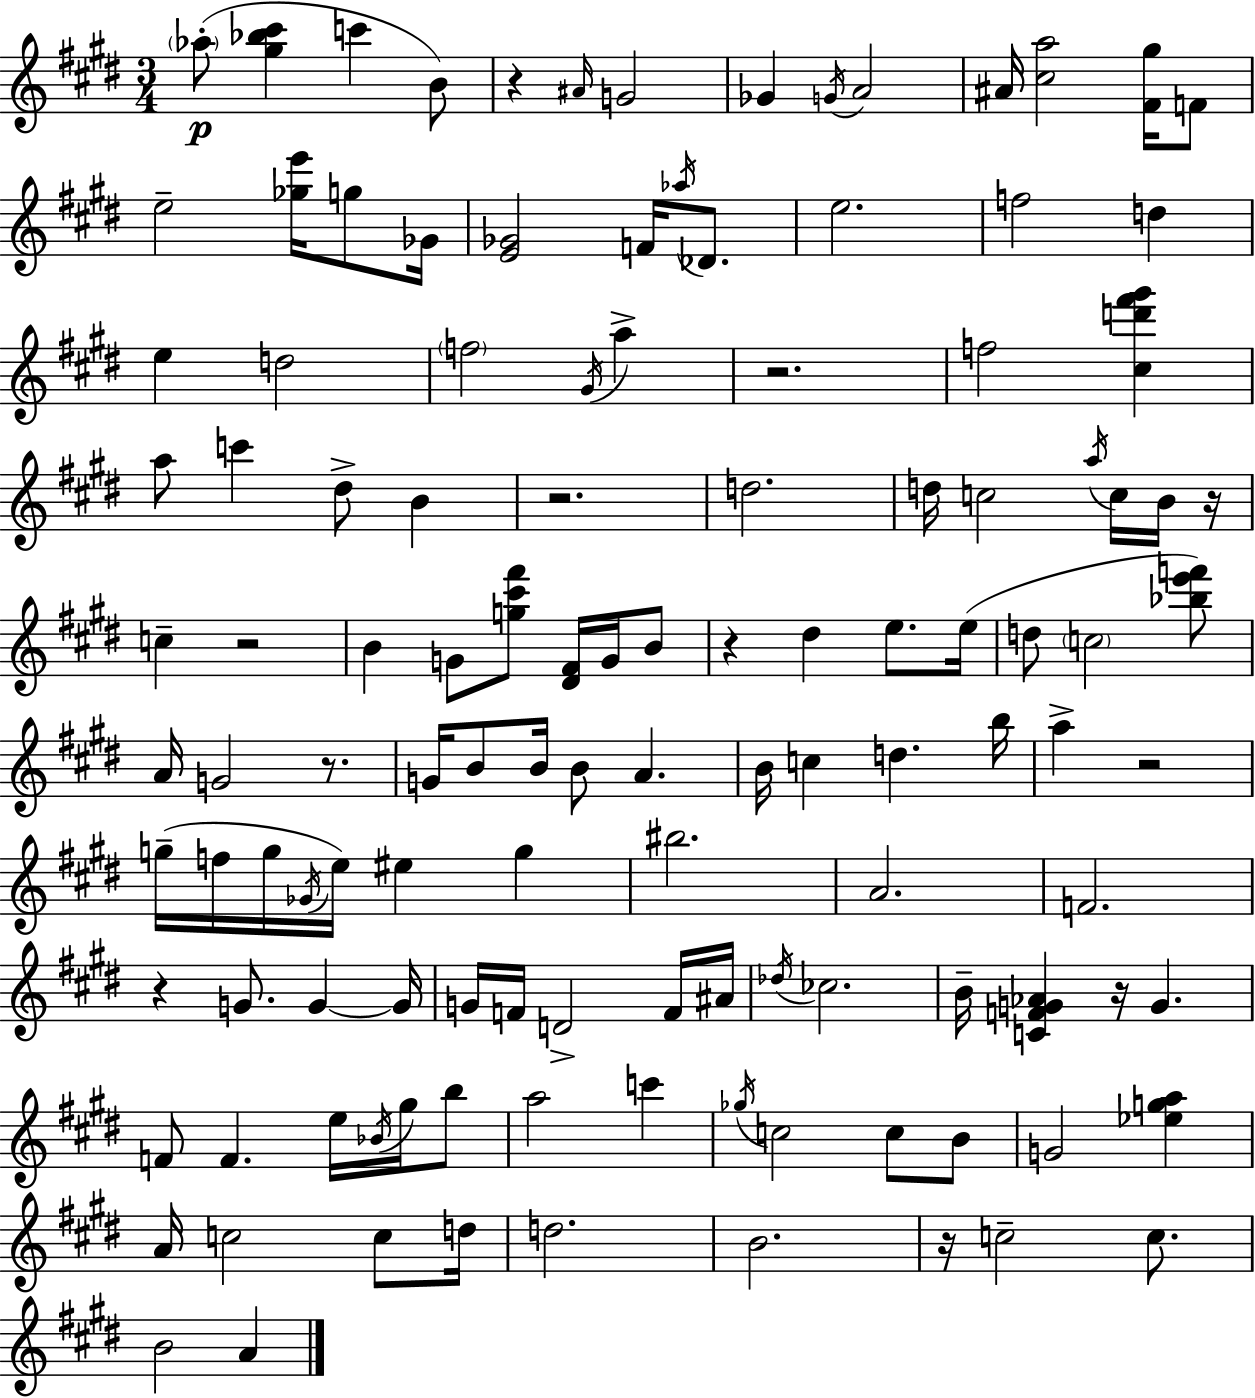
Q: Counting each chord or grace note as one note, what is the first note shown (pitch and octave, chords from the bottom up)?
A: Ab5